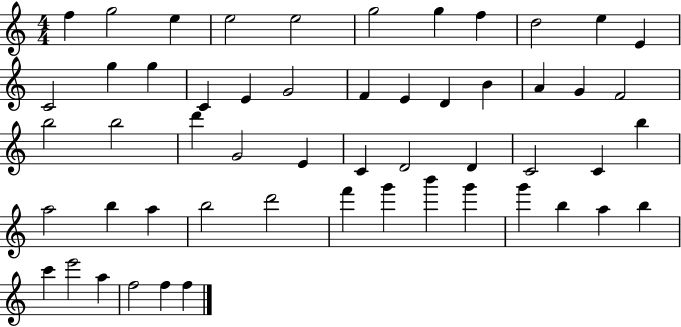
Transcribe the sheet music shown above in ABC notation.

X:1
T:
M:4/4
L:1/8
K:C
f2 g4 e2 | e4 e4 | g4 g2 f2 | d4 e2 E2 |
C4 g2 g2 | C2 E2 G4 | F2 E2 D2 B2 | A2 G2 F4 |
b4 b4 | d'2 G4 E2 | C2 D4 D2 | C4 C2 b2 |
a4 b2 a2 | b4 d'4 | f'2 g'2 b'2 g'2 | g'2 b2 a2 b2 |
c'2 e'4 a2 | f4 f2 f2 |]